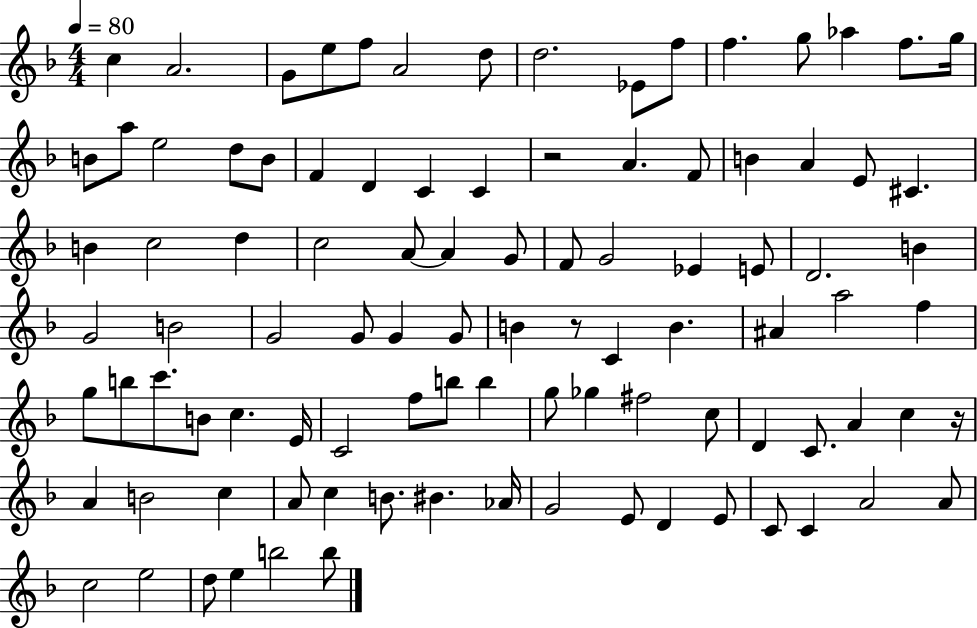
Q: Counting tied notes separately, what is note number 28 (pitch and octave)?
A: A4